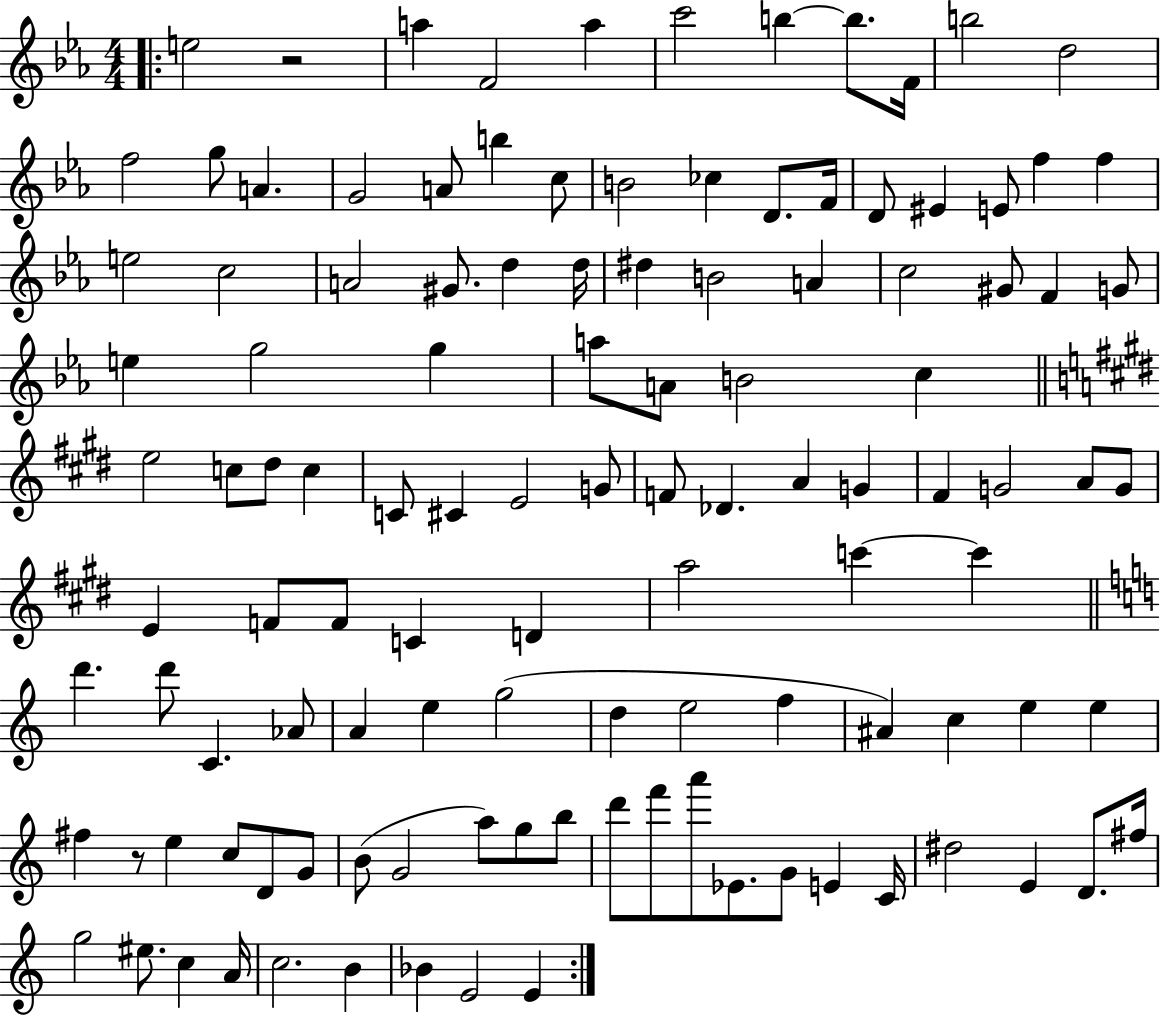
X:1
T:
M:4/4
L:1/8
K:Eb
|: =e4 z4 | =a2 F4 =a2 | c'4 =b2- =b3/2 F/2 | =b4 d4 |
f4 g =A3 | G4 =A =b2 c | =B4 _c2 D3/2 F/2 | D ^E2 =E f2 f2 |
=e4 c4 | =A4 ^G3/2 d2 d/2 | ^d2 =B4 =A2 | c4 ^G F2 =G |
=e2 g4 g2 | =a =A =B4 c2 ||
K:E
e4 =c d =c2 | =C ^C2 E4 =G | =F _D3 A2 =G2 | F2 =G4 A =G |
E2 =F =F =C2 =D2 | a4 =c'2- =c'2 ||
K:Am
d'3 d' C3 _A | A2 e2 (g4 | d2 e4 f2 | ^A2) c2 e2 e2 |
^f2 z e2 c D G | (B G4 a) g b | d' f' a' _E3/2 G =E2 C/2 | ^d4 E2 =D3/2 ^f/2 |
g4 ^e3/2 c2 A/2 | c6 B2 | _B2 E4 E2 :|